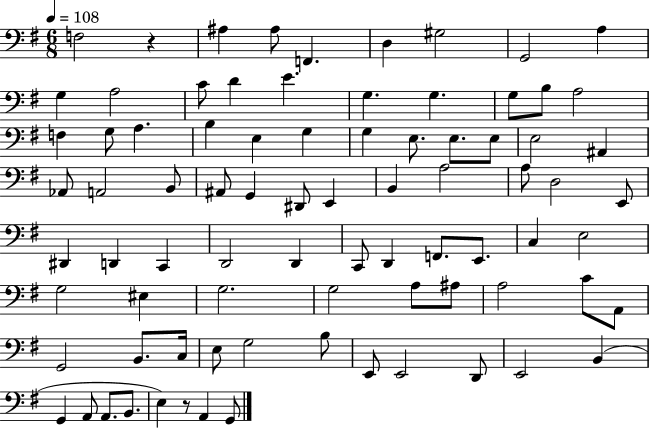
X:1
T:
M:6/8
L:1/8
Q:1/4=108
K:G clef=bass
=F,4 z2 | ^A,2 ^A, =F,,3 | D,2 ^G,4 | G,,4 A,2 |
G,2 A,4 | C D2 E3 | G,3 G,3 | G, B, A,4 |
=F,2 G, A,3 | B,2 E,2 G,2 | G,2 E,3/2 E,3/2 E, | E,4 ^A,,2 |
_A,, =A,,4 B,, | ^A,, G,,2 ^D,, E,,2 | B,,2 A,4 | A, D,4 E,, |
^D,,2 =D,,2 C,,2 | D,,4 D,,2 | C,, D,,2 =F,,3/2 E,,3/2 | C,2 E,4 |
G,4 ^E,2 | G,6 | G,4 A, ^A, | A,4 C A,, |
G,,4 B,,3/2 C,/2 | E, G,4 B, | E,, E,,4 D,, | E,,4 (B,,2 |
G,,2 A,, A,,3/2 B,,3/2 | E,2) z A,,2 G,, |]